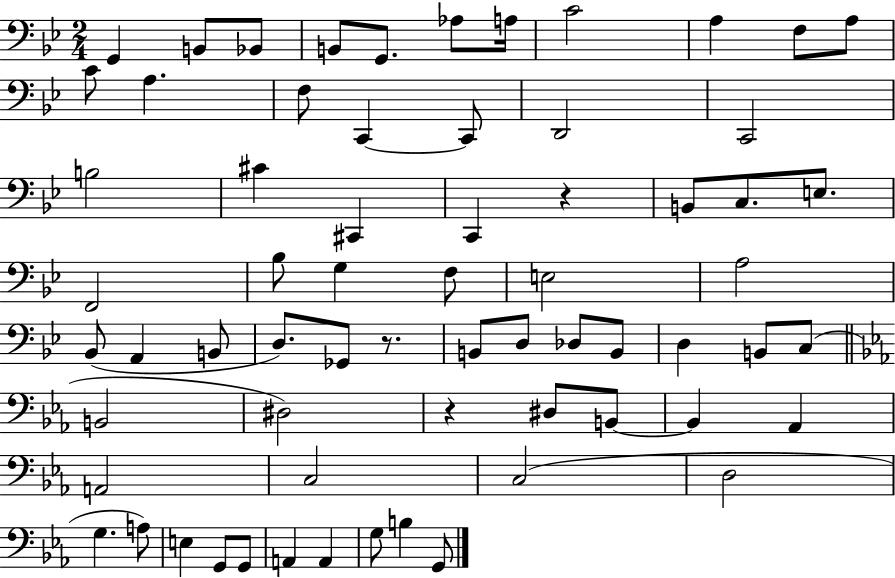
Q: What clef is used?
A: bass